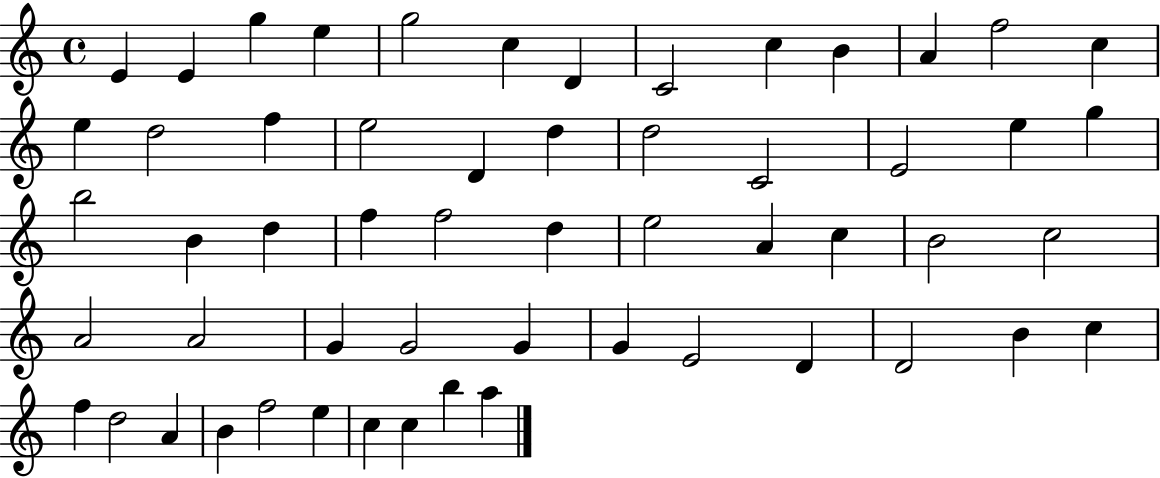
X:1
T:
M:C
L:1/8
K:C
E2 E2 g2 e2 | g4 c2 D2 | C4 c2 B2 | A2 f4 c2 |
e2 d4 f2 | e4 D2 d2 | d4 C4 | E4 e2 g2 |
b4 B2 d2 | f2 f4 d2 | e4 A2 c2 | B4 c4 |
A4 A4 | G2 G4 G2 | G2 E4 D2 | D4 B2 c2 |
f2 d4 A2 | B2 f4 e2 | c2 c2 b2 a2 |]